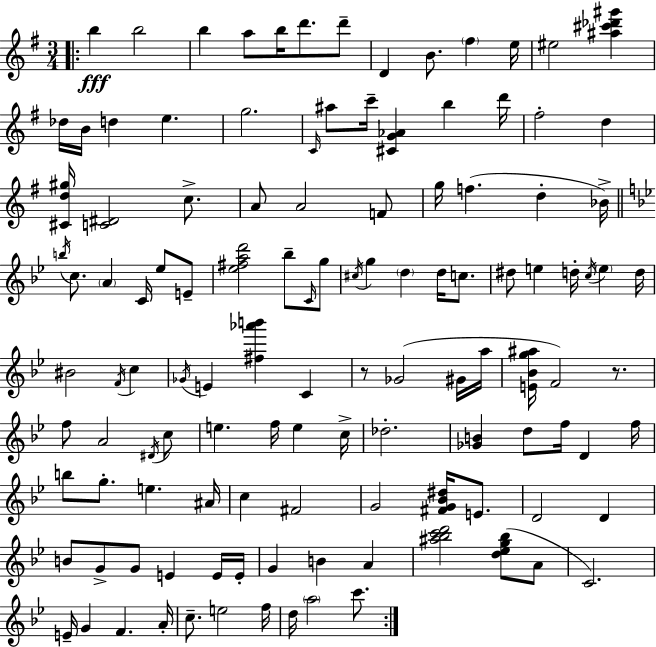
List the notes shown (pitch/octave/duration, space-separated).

B5/q B5/h B5/q A5/e B5/s D6/e. D6/e D4/q B4/e. F#5/q E5/s E#5/h [A#5,C#6,Db6,G#6]/q Db5/s B4/s D5/q E5/q. G5/h. {C4/s} A#5/e C6/s [C#4,G4,Ab4]/q B5/q D6/s F#5/h D5/q [C#4,D5,G#5]/s [C4,D#4]/h C5/e. A4/e A4/h F4/e G5/s F5/q. D5/q Bb4/s {B5/s} C5/e. A4/q C4/s Eb5/e E4/e [Eb5,F#5,A5,D6]/h Bb5/e {C4/s} G5/e {C#5/s} G5/q D5/q D5/s C5/e. D#5/e E5/q D5/s {C5/s} E5/q D5/s B#4/h {F4/s} C5/q {Gb4/s} E4/q [F#5,Ab6,B6]/q C4/q R/e Gb4/h G#4/s A5/s [E4,Bb4,G5,A#5]/s F4/h R/e. F5/e A4/h {D#4/s} C5/e E5/q. F5/s E5/q C5/s Db5/h. [Gb4,B4]/q D5/e F5/s D4/q F5/s B5/e G5/e. E5/q. A#4/s C5/q F#4/h G4/h [F#4,G4,Bb4,D#5]/s E4/e. D4/h D4/q B4/e G4/e G4/e E4/q E4/s E4/s G4/q B4/q A4/q [A#5,Bb5,C6,D6]/h [D5,Eb5,G5,Bb5]/e A4/e C4/h. E4/s G4/q F4/q. A4/s C5/e. E5/h F5/s D5/s A5/h C6/e.